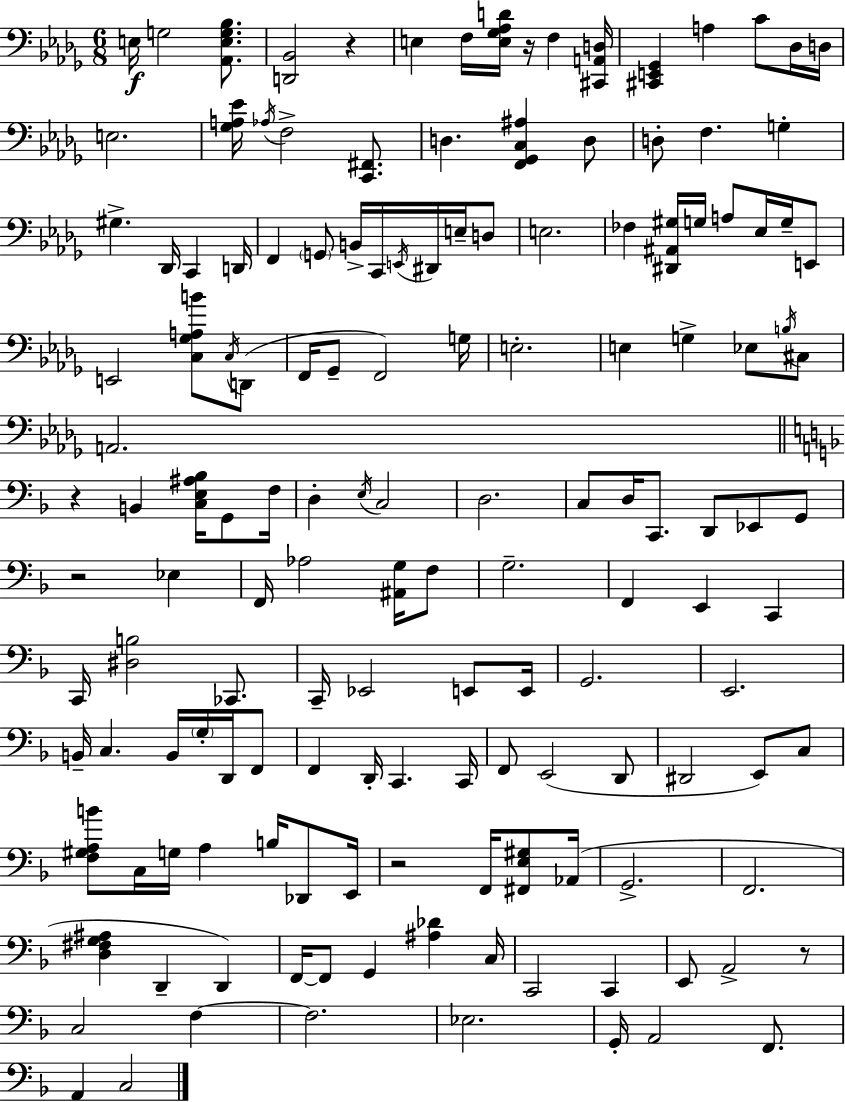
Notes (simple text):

E3/s G3/h [Ab2,E3,G3,Bb3]/e. [D2,Bb2]/h R/q E3/q F3/s [E3,Gb3,Ab3,D4]/s R/s F3/q [C#2,A2,D3]/s [C#2,E2,Gb2]/q A3/q C4/e Db3/s D3/s E3/h. [Gb3,A3,Eb4]/s {Ab3/s} F3/h [C2,F#2]/e. D3/q. [F2,Gb2,C3,A#3]/q D3/e D3/e F3/q. G3/q G#3/q. Db2/s C2/q D2/s F2/q G2/e B2/s C2/s {E2/s} D#2/s E3/s D3/e E3/h. Fb3/q [D#2,A#2,G#3]/s G3/s A3/e Eb3/s G3/s E2/e E2/h [C3,Gb3,A3,B4]/e {C3/s} D2/e F2/s Gb2/e F2/h G3/s E3/h. E3/q G3/q Eb3/e {B3/s} C#3/e A2/h. R/q B2/q [C3,E3,A#3,Bb3]/s G2/e F3/s D3/q {E3/s} C3/h D3/h. C3/e D3/s C2/e. D2/e Eb2/e G2/e R/h Eb3/q F2/s Ab3/h [A#2,G3]/s F3/e G3/h. F2/q E2/q C2/q C2/s [D#3,B3]/h Cb2/e. C2/s Eb2/h E2/e E2/s G2/h. E2/h. B2/s C3/q. B2/s G3/s D2/s F2/e F2/q D2/s C2/q. C2/s F2/e E2/h D2/e D#2/h E2/e C3/e [F3,G#3,A3,B4]/e C3/s G3/s A3/q B3/s Db2/e E2/s R/h F2/s [F#2,E3,G#3]/e Ab2/s G2/h. F2/h. [D3,F#3,G3,A#3]/q D2/q D2/q F2/s F2/e G2/q [A#3,Db4]/q C3/s C2/h C2/q E2/e A2/h R/e C3/h F3/q F3/h. Eb3/h. G2/s A2/h F2/e. A2/q C3/h